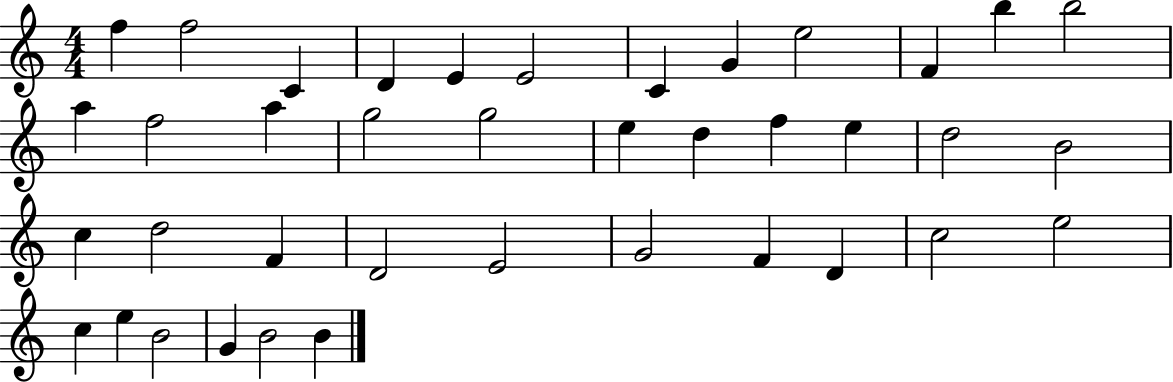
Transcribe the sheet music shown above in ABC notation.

X:1
T:
M:4/4
L:1/8
K:C
f2 f4 C2 | D2 E2 E4 | C2 G2 e4 | F2 b2 b4 |
a2 f4 a2 | g4 g4 | e2 d2 f2 e2 | d4 B4 |
c2 d4 F2 | D4 E4 | G4 F2 D2 | c4 e4 |
c2 e2 B4 | G2 B4 B2 |]